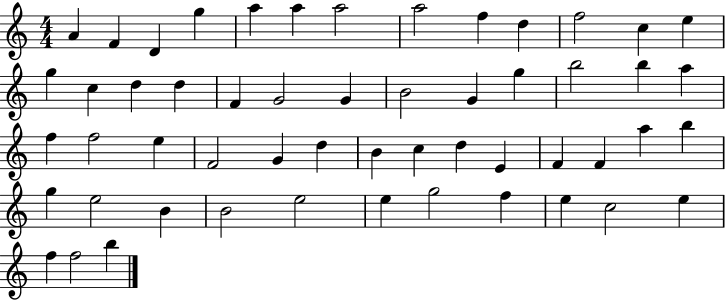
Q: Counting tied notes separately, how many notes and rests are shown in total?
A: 54